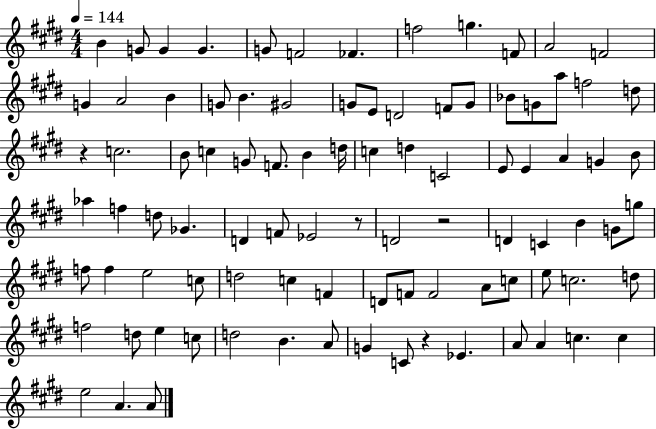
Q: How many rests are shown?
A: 4